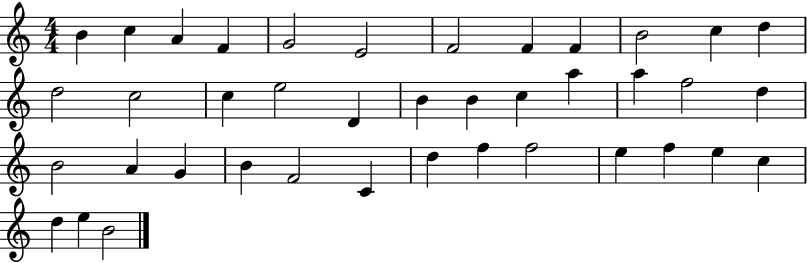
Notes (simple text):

B4/q C5/q A4/q F4/q G4/h E4/h F4/h F4/q F4/q B4/h C5/q D5/q D5/h C5/h C5/q E5/h D4/q B4/q B4/q C5/q A5/q A5/q F5/h D5/q B4/h A4/q G4/q B4/q F4/h C4/q D5/q F5/q F5/h E5/q F5/q E5/q C5/q D5/q E5/q B4/h